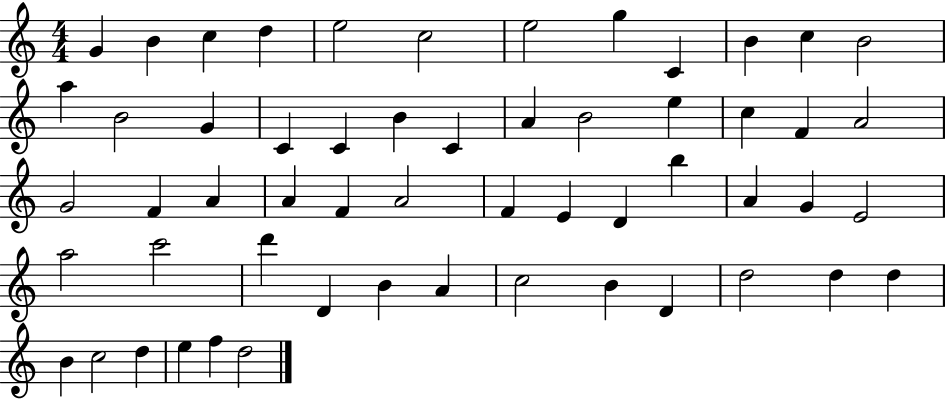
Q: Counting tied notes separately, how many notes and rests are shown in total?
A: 56